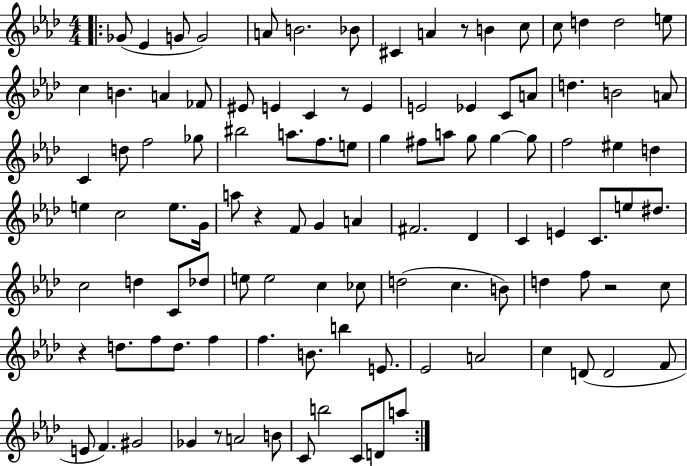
Gb4/e Eb4/q G4/e G4/h A4/e B4/h. Bb4/e C#4/q A4/q R/e B4/q C5/e C5/e D5/q D5/h E5/e C5/q B4/q. A4/q Fb4/e E#4/e E4/q C4/q R/e E4/q E4/h Eb4/q C4/e A4/e D5/q. B4/h A4/e C4/q D5/e F5/h Gb5/e B#5/h A5/e. F5/e. E5/e G5/q F#5/e A5/e G5/e G5/q G5/e F5/h E#5/q D5/q E5/q C5/h E5/e. G4/s A5/e R/q F4/e G4/q A4/q F#4/h. Db4/q C4/q E4/q C4/e. E5/e D#5/e. C5/h D5/q C4/e Db5/e E5/e E5/h C5/q Cb5/e D5/h C5/q. B4/e D5/q F5/e R/h C5/e R/q D5/e. F5/e D5/e. F5/q F5/q. B4/e. B5/q E4/e. Eb4/h A4/h C5/q D4/e D4/h F4/e E4/e F4/q. G#4/h Gb4/q R/e A4/h B4/e C4/e B5/h C4/e D4/e A5/e